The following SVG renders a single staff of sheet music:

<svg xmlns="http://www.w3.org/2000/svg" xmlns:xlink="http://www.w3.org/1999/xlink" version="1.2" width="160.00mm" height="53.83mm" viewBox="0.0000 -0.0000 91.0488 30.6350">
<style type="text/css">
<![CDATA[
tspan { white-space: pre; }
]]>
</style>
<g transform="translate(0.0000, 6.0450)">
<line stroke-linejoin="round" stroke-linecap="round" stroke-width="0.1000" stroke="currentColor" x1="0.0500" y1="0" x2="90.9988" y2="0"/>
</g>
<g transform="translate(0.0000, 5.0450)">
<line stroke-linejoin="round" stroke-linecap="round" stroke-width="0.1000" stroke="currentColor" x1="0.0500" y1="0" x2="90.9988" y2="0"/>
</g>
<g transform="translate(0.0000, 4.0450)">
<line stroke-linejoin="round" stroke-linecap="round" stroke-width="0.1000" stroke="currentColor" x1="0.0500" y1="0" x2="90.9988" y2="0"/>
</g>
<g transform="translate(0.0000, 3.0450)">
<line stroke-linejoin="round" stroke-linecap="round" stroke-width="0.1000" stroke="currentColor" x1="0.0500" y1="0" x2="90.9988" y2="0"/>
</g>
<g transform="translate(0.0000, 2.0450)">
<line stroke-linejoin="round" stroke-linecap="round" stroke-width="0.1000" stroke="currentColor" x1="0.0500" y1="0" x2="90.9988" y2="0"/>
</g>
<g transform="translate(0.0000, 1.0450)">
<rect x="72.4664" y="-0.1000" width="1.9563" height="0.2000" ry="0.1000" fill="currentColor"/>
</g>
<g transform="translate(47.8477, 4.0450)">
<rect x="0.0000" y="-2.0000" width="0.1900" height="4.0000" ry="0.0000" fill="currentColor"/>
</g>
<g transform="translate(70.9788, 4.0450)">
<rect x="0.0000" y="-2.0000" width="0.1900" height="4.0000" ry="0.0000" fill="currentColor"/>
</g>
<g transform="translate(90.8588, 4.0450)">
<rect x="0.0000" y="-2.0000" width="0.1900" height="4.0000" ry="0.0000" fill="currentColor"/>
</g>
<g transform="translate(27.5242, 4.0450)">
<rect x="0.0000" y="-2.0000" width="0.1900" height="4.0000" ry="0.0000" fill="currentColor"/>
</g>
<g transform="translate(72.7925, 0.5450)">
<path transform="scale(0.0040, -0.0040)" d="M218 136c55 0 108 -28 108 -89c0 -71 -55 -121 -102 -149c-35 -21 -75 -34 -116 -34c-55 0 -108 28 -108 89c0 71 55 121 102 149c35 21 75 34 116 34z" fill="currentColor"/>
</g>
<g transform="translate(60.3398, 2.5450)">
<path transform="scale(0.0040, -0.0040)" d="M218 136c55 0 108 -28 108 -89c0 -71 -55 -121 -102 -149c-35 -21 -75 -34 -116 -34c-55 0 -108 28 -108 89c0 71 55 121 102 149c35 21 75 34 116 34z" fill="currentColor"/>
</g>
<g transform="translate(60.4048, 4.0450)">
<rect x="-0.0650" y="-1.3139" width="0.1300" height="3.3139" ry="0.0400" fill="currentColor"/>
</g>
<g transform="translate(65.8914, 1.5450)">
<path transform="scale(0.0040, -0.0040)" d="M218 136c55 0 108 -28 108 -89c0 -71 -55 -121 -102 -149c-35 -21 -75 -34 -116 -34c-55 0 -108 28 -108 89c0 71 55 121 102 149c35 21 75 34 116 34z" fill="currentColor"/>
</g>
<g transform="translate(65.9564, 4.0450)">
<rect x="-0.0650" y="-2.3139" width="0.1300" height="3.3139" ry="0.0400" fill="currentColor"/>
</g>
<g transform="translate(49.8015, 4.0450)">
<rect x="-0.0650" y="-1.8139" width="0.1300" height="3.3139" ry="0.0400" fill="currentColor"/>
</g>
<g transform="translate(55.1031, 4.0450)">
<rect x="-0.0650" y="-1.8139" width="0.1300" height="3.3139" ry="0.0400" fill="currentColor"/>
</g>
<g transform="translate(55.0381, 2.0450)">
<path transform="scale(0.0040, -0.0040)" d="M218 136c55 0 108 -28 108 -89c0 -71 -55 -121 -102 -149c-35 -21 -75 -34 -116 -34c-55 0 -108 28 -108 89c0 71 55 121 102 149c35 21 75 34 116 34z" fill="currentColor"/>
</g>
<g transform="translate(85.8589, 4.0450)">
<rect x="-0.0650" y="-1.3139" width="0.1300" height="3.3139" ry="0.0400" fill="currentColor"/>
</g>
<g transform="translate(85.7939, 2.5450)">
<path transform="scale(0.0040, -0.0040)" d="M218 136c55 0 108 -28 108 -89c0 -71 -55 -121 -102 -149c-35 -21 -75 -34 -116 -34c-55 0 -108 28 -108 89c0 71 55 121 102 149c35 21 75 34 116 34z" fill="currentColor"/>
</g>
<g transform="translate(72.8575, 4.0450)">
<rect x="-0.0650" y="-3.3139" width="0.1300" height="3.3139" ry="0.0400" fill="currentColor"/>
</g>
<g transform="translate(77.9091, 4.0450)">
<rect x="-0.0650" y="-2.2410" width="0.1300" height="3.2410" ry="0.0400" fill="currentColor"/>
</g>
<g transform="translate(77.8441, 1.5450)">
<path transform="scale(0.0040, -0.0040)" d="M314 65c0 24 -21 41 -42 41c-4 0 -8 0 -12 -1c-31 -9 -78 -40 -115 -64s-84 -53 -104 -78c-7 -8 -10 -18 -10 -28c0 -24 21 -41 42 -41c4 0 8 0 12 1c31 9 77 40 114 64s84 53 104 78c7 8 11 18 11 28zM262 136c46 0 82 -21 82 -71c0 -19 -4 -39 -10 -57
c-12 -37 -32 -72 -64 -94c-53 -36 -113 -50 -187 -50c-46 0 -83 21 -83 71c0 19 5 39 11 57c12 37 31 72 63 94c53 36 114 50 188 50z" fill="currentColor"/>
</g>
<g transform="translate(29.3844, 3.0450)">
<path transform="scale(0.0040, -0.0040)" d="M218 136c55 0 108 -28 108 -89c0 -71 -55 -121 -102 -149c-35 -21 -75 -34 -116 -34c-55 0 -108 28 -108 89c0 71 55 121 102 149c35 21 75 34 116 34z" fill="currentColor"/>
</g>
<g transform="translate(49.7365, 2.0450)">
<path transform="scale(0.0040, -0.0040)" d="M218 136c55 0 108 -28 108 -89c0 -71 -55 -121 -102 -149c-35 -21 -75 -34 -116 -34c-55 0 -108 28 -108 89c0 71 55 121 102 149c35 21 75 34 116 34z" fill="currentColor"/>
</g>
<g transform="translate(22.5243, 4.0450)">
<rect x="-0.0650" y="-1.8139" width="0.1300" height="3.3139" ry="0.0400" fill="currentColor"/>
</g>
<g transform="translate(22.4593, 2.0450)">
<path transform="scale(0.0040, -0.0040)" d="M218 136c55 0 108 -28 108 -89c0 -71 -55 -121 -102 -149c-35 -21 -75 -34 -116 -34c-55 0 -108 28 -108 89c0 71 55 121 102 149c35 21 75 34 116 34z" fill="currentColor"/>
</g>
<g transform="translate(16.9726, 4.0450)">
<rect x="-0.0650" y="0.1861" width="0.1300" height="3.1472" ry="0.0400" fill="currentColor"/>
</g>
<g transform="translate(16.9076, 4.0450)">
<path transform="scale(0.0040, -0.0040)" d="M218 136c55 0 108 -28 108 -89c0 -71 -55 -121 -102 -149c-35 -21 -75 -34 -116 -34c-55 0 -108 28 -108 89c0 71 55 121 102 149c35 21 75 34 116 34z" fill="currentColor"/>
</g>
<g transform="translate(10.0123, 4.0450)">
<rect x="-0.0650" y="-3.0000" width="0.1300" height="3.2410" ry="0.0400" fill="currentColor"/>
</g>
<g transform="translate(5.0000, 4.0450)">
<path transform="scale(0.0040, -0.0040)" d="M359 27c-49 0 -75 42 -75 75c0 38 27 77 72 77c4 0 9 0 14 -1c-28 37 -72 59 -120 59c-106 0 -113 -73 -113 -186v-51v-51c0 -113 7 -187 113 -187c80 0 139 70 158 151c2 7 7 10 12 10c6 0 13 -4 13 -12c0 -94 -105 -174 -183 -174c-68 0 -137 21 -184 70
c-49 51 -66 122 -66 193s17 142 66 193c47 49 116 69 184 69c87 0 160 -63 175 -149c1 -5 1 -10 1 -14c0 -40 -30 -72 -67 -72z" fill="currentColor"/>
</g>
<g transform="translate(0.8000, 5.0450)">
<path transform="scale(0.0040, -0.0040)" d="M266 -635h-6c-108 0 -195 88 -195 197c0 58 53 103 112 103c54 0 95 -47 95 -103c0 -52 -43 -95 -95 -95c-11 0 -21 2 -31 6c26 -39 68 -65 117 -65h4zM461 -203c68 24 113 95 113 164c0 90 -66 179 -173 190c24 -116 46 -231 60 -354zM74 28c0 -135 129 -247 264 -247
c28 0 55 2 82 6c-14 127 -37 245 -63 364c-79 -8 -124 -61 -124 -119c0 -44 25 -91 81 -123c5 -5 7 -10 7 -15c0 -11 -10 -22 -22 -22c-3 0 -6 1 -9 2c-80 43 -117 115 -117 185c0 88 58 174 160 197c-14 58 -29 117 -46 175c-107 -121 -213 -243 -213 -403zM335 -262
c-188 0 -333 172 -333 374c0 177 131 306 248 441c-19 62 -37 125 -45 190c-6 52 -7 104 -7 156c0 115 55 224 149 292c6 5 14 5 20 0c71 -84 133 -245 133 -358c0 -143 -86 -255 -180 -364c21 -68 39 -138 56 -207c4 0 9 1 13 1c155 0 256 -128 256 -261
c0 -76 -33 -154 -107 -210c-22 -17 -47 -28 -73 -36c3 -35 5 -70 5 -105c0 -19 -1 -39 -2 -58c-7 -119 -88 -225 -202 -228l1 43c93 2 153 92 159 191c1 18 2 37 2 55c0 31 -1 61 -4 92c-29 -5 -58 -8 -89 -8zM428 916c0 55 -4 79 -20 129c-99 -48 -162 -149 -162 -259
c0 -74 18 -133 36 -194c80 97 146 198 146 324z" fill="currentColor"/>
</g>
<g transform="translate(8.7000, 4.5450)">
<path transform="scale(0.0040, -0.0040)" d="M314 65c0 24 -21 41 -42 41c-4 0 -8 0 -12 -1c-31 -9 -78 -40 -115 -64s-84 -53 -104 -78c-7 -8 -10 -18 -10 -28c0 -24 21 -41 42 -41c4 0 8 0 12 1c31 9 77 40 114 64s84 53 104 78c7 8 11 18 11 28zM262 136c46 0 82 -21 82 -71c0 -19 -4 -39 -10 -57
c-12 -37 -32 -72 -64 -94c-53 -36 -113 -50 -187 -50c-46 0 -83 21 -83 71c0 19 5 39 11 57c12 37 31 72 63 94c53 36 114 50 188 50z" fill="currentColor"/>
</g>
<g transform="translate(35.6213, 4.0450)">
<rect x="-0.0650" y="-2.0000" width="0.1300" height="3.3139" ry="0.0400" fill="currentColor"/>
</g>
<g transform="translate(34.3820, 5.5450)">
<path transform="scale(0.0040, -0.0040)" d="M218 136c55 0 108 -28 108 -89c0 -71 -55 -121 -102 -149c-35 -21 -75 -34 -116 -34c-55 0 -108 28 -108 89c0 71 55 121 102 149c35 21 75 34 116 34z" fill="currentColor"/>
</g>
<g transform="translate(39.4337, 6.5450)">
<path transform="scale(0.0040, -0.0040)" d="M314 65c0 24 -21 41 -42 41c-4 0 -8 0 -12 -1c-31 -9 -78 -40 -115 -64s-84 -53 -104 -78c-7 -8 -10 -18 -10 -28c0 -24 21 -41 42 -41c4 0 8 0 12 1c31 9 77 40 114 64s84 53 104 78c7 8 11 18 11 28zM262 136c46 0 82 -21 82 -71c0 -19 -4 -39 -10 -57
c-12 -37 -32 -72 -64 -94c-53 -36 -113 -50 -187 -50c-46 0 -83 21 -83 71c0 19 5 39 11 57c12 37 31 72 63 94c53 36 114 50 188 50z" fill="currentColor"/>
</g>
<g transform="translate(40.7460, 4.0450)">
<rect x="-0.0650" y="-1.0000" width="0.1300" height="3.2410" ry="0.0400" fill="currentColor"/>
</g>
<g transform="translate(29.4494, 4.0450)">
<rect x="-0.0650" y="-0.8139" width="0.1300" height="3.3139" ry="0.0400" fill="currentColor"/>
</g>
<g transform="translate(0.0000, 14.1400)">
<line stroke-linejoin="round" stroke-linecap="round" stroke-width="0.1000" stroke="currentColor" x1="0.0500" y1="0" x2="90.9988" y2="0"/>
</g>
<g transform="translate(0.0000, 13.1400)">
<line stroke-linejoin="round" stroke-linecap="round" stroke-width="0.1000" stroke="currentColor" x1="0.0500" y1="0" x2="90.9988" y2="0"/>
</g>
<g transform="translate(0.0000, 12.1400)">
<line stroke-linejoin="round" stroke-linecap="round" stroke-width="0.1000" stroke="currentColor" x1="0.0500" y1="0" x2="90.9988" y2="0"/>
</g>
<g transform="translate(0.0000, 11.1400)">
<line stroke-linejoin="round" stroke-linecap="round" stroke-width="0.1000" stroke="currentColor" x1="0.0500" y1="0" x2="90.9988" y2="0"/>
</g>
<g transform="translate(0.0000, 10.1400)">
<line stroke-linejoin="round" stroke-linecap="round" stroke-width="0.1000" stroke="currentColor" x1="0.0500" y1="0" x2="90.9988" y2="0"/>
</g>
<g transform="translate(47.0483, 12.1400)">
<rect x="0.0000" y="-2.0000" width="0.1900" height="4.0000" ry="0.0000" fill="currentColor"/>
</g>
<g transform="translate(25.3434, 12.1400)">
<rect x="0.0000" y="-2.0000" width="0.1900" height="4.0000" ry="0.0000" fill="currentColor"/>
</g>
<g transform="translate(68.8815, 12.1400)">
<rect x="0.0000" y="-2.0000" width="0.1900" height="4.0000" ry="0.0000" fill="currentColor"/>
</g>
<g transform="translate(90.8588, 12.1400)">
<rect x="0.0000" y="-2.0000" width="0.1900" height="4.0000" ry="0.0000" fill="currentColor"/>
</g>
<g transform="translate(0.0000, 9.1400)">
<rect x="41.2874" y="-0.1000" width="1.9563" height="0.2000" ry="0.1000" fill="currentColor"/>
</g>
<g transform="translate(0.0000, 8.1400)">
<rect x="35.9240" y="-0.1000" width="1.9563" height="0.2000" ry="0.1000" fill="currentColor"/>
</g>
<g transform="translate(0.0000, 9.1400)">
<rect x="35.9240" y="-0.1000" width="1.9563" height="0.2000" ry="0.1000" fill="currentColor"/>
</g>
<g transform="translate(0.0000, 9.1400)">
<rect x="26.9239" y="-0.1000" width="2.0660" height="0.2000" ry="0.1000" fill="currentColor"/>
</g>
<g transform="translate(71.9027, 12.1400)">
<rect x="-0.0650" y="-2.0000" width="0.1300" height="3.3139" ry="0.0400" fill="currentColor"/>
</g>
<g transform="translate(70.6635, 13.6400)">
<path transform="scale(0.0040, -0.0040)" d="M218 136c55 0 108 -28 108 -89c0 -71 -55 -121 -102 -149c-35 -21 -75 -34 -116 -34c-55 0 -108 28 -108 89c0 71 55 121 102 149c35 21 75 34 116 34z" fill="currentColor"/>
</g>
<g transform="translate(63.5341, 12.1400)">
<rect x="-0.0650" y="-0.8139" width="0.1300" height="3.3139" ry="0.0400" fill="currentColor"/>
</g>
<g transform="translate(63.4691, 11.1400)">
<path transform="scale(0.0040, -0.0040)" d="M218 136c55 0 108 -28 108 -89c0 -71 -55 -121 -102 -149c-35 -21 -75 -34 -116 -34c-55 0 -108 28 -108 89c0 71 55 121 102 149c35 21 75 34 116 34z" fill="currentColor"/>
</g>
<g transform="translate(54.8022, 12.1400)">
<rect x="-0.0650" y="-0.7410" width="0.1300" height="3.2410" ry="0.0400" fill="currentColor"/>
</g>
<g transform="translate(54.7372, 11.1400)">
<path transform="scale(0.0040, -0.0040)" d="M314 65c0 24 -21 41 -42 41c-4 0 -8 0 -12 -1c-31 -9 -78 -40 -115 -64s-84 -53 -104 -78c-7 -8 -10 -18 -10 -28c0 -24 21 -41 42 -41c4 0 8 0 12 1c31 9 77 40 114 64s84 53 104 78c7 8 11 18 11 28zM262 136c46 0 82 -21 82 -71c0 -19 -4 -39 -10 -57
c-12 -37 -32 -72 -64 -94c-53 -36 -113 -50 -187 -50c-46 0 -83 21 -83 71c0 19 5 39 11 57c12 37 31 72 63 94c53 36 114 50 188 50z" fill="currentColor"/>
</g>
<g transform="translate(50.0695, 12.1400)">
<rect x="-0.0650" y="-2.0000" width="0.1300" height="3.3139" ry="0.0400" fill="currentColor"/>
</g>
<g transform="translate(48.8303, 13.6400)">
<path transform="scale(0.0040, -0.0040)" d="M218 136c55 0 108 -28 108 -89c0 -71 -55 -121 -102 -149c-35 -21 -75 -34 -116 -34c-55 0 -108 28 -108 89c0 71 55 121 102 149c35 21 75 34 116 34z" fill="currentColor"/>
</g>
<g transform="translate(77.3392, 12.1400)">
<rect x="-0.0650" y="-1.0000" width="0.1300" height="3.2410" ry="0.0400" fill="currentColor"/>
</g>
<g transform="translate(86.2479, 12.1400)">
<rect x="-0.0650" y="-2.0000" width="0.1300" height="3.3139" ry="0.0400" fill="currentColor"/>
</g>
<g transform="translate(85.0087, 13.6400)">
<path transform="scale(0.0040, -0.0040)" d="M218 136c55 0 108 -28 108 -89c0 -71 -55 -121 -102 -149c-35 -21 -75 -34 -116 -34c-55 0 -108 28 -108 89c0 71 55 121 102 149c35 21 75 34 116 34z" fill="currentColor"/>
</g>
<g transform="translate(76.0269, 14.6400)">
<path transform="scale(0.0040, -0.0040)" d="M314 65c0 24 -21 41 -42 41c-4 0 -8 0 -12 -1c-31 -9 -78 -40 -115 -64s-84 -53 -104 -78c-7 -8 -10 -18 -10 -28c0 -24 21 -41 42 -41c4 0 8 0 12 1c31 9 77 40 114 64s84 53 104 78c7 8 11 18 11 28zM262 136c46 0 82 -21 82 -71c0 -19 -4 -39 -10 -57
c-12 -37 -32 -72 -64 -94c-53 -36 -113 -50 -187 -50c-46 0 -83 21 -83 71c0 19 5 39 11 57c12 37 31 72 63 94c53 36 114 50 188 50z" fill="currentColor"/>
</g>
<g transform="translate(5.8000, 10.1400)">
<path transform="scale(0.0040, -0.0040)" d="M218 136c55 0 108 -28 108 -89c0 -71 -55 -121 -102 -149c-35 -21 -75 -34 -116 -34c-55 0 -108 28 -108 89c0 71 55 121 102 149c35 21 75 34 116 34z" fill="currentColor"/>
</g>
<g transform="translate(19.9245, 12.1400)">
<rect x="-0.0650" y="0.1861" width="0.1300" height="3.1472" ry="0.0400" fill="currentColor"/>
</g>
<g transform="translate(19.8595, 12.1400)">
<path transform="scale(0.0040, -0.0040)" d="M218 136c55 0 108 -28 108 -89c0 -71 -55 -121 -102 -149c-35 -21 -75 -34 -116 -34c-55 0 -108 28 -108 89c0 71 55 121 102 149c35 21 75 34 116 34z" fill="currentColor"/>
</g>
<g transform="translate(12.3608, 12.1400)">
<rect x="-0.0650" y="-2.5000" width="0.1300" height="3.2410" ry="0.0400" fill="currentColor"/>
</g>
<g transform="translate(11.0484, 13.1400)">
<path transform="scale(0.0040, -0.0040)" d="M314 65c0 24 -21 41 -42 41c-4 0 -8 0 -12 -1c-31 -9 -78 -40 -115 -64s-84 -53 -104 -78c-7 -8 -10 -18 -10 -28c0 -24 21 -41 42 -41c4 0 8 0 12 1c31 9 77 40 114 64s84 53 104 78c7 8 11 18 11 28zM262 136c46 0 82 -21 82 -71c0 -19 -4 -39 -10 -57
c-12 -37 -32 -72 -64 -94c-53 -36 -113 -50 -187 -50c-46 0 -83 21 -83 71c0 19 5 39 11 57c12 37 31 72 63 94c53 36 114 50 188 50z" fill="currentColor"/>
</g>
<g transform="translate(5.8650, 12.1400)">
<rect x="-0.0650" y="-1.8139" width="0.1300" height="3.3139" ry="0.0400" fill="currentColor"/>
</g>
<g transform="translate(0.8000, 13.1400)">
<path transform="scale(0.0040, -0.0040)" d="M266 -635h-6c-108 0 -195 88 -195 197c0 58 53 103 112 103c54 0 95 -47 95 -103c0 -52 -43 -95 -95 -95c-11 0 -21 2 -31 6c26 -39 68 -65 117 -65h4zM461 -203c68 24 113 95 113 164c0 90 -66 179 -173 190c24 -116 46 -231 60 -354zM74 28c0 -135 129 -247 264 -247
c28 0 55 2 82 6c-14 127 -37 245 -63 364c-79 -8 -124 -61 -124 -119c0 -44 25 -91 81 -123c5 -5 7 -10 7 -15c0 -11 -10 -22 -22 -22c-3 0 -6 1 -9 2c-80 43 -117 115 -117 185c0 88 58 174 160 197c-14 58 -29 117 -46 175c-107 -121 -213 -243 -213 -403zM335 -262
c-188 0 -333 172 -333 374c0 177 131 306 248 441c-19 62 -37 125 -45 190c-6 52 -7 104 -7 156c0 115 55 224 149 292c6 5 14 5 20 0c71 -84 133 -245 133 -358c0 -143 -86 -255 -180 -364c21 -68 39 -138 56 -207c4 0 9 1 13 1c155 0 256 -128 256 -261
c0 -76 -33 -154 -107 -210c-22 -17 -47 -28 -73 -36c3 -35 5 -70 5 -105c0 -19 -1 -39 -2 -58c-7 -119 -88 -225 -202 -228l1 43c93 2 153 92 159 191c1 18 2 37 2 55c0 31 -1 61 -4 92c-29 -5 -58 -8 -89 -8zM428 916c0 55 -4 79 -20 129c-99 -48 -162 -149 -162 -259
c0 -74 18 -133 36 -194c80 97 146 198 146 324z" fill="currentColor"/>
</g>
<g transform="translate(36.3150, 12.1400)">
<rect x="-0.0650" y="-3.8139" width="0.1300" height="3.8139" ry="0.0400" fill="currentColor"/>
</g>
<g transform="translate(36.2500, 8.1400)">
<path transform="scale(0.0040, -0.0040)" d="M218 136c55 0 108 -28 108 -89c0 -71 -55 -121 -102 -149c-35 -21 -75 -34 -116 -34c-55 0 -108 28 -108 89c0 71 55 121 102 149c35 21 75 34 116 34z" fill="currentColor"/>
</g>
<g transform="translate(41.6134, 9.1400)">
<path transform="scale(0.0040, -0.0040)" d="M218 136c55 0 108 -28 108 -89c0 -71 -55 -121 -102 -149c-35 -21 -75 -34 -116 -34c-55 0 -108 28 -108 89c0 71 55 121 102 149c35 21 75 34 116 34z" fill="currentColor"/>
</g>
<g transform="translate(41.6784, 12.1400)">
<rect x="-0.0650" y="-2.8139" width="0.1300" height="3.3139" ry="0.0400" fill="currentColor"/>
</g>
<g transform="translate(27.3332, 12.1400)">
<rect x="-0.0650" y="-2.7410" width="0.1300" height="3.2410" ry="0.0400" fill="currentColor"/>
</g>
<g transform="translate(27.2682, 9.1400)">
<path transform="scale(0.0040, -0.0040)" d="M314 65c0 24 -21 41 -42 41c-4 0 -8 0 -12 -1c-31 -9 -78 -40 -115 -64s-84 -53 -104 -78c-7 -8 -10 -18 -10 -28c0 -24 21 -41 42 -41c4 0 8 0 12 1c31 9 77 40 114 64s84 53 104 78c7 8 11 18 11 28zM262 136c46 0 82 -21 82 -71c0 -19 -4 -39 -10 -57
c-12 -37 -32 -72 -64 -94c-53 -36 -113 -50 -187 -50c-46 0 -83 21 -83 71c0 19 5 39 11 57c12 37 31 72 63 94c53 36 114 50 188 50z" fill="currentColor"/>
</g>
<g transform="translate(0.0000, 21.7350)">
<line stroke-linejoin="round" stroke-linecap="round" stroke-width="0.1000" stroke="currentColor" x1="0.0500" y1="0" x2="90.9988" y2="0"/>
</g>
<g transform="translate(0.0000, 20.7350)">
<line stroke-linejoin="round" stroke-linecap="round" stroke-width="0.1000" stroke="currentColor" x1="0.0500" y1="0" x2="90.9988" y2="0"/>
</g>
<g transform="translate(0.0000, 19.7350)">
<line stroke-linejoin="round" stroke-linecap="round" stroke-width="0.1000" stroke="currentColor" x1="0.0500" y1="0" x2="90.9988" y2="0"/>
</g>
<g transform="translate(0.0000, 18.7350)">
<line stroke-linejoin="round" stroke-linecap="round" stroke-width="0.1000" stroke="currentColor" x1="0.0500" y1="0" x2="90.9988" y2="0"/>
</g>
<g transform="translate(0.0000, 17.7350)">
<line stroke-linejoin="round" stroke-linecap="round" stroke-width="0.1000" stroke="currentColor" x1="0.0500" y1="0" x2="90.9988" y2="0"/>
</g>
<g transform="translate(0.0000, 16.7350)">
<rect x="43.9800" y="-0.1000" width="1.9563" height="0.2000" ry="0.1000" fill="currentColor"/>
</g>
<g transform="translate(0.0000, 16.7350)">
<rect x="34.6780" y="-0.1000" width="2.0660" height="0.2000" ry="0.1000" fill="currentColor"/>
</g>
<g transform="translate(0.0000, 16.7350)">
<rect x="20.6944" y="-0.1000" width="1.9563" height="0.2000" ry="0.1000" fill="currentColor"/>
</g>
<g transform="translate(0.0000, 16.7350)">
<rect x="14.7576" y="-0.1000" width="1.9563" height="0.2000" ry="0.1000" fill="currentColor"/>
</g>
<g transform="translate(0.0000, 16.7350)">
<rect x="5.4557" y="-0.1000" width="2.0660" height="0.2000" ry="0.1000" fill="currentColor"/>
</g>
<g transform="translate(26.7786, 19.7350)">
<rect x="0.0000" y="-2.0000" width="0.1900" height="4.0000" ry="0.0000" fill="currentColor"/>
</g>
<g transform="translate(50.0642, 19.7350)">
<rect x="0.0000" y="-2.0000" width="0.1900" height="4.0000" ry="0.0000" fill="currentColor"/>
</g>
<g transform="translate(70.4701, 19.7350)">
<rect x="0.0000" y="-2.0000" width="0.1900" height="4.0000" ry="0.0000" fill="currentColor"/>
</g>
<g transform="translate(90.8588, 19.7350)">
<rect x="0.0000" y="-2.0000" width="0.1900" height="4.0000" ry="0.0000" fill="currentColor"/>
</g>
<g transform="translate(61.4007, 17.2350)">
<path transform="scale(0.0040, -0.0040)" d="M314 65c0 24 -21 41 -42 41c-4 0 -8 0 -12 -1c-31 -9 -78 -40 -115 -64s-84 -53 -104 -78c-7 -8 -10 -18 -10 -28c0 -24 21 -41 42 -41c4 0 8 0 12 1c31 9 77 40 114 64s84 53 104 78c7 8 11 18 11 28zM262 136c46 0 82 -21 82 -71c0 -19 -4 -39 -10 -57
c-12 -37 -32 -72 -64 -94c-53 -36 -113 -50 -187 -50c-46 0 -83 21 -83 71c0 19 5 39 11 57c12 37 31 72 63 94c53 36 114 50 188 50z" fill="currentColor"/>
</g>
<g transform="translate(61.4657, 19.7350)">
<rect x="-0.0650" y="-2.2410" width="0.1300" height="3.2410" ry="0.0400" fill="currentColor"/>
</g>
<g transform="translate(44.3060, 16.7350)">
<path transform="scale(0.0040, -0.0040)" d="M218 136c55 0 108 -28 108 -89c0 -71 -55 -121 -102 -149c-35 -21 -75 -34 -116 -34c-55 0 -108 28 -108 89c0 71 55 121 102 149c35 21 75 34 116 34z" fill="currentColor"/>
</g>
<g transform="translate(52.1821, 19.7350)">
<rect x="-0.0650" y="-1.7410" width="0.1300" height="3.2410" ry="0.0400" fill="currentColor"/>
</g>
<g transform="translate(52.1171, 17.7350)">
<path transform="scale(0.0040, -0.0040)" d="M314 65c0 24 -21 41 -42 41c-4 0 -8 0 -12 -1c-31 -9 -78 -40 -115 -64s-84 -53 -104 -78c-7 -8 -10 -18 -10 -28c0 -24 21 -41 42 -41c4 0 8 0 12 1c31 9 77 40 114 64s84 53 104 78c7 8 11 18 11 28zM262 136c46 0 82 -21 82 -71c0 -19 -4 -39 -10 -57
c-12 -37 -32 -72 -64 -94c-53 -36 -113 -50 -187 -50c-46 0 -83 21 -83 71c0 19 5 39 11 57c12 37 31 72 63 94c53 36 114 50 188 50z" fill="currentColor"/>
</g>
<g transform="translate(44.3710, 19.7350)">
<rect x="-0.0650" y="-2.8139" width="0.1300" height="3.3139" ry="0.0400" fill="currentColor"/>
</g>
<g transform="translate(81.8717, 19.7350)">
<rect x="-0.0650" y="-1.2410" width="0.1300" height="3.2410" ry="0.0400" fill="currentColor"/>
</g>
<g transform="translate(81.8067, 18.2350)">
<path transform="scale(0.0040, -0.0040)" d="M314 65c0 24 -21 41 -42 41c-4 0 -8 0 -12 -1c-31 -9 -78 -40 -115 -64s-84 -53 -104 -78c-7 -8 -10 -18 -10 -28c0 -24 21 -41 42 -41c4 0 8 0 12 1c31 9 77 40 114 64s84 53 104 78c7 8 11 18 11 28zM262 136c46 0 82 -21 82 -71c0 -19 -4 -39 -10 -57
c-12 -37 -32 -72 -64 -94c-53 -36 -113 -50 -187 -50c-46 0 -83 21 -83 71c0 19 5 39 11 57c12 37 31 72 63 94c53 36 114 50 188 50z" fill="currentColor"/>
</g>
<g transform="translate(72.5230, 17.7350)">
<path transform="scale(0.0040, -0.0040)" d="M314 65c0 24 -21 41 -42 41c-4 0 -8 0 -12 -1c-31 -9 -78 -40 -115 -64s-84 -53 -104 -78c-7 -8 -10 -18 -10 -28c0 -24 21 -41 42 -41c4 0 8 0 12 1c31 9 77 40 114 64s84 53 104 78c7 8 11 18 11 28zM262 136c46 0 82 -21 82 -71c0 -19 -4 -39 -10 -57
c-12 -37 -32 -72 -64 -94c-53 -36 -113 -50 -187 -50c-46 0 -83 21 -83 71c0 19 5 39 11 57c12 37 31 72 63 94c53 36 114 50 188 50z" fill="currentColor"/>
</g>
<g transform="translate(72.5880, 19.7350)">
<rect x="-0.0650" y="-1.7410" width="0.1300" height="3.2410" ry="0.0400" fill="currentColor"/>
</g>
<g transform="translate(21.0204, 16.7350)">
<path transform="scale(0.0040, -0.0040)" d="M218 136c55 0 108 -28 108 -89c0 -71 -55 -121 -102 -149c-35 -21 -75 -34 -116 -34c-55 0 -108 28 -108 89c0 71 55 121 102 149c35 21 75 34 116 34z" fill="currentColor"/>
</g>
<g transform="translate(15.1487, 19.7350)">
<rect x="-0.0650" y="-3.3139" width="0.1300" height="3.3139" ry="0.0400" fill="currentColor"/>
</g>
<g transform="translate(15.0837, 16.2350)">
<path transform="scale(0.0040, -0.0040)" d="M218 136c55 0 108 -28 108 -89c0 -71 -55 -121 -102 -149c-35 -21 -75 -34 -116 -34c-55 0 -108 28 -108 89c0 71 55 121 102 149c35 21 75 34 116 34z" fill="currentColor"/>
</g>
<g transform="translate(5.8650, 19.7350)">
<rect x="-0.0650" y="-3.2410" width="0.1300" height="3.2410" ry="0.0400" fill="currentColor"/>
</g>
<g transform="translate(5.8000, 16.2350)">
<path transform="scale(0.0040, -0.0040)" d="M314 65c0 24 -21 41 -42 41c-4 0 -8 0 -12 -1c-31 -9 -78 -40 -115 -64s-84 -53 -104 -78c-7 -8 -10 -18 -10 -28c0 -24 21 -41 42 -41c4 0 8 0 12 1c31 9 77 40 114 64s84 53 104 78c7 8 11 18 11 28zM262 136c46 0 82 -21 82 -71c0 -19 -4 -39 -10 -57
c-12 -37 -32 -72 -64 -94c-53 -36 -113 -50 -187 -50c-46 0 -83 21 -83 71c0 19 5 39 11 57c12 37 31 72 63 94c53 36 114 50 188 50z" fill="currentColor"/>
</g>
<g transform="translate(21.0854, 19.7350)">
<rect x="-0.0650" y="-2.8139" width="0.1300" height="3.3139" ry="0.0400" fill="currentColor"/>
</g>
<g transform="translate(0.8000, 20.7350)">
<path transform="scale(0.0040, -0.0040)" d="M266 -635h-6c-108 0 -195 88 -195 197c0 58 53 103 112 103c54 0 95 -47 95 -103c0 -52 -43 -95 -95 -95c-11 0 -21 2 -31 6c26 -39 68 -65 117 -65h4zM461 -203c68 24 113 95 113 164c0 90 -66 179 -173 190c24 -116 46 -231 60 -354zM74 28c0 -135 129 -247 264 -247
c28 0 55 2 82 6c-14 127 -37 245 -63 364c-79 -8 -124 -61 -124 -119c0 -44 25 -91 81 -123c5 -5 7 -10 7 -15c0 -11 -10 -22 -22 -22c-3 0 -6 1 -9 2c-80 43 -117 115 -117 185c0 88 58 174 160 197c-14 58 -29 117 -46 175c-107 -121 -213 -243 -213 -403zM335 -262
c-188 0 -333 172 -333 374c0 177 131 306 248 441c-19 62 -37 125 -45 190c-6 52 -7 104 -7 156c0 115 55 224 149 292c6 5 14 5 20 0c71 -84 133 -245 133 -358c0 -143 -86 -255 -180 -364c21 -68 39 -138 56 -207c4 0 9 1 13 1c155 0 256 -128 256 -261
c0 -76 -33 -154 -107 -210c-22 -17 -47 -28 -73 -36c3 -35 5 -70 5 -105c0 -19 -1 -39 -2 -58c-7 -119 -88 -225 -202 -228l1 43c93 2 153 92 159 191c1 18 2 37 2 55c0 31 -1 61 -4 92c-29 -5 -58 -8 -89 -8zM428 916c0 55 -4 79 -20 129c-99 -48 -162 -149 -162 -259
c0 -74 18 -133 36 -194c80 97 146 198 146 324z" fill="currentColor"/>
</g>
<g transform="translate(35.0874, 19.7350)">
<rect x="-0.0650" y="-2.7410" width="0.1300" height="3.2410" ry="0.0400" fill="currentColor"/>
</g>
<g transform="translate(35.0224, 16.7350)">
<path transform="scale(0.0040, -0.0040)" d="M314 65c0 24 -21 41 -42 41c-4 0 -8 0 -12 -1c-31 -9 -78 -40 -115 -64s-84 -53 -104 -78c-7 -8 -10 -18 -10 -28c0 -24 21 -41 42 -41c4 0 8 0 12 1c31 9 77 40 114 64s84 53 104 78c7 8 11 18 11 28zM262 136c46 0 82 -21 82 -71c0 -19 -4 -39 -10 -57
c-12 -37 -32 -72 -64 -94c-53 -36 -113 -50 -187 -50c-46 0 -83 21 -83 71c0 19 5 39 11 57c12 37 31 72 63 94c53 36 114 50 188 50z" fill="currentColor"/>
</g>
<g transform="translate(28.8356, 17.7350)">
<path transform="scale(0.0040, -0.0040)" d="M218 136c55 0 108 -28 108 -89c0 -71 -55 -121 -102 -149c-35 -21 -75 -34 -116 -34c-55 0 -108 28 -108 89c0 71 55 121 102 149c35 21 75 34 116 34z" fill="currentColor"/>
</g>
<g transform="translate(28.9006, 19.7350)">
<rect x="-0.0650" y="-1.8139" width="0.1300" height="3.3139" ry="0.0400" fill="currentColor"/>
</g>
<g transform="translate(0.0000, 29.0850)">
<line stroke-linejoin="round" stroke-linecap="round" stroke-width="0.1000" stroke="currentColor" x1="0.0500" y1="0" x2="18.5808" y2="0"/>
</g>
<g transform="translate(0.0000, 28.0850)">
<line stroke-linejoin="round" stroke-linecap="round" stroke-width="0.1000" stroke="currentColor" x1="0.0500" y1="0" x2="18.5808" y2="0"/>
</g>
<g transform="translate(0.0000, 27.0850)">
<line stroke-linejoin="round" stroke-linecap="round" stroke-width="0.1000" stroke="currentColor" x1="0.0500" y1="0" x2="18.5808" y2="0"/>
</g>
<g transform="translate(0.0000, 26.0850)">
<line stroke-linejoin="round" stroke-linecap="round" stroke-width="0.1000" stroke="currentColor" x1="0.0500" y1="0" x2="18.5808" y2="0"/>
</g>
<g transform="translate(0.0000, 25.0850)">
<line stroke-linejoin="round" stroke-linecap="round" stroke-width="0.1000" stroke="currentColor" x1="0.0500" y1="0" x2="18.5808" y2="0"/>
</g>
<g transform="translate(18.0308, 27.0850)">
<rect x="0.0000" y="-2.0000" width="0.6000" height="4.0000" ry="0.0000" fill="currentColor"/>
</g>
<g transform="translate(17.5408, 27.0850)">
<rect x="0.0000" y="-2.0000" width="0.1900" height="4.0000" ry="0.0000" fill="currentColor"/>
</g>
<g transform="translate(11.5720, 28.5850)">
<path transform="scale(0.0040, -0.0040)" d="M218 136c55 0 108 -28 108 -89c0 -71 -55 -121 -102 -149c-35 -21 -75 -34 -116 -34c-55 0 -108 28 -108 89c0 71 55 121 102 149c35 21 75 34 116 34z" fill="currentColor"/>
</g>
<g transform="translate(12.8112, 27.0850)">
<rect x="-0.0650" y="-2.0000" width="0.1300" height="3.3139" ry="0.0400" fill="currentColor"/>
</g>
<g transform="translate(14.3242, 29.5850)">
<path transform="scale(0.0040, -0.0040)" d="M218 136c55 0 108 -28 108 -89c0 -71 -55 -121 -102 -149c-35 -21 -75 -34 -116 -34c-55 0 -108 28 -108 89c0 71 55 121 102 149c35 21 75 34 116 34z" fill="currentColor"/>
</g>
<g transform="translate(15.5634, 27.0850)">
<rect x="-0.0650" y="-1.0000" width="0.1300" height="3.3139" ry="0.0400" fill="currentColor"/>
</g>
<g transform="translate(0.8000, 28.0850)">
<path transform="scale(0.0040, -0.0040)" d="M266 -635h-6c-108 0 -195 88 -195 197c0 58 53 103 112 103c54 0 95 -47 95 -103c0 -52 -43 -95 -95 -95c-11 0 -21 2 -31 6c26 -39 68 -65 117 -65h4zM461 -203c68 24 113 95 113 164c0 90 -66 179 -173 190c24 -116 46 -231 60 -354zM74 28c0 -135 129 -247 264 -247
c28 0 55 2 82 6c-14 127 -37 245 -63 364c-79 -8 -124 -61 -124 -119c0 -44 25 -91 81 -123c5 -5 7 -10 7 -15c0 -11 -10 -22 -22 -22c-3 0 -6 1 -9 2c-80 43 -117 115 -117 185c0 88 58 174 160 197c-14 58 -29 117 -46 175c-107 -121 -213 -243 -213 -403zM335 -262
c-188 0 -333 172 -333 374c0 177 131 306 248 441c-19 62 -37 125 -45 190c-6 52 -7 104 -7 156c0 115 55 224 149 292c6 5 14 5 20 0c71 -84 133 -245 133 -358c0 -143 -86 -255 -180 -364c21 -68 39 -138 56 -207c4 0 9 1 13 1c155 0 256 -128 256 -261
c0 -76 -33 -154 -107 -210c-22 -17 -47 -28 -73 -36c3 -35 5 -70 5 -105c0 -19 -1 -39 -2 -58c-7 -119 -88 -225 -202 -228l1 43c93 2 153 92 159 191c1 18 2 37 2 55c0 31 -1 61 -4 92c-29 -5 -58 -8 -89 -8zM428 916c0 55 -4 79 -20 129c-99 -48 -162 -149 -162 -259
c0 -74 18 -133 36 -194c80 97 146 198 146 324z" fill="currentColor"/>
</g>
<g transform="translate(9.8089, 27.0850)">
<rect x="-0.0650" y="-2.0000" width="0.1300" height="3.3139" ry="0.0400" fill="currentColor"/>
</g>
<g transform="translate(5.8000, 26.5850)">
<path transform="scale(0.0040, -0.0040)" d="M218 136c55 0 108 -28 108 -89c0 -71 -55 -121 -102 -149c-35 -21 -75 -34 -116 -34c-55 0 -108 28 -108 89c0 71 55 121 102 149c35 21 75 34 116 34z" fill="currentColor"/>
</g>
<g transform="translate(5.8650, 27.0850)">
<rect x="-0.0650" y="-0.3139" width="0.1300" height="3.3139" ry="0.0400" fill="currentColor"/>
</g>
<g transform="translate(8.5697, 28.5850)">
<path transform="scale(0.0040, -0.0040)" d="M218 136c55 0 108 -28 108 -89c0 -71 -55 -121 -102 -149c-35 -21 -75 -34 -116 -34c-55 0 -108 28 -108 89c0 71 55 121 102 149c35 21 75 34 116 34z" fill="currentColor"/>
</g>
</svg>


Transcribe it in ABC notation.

X:1
T:
M:C
L:1/8
K:C
A4 B2 f2 | d2 F2 D4 | f2 f2 e2 g2 | b2 g4 e2 |
f2 G4 B2 | a4 c'2 a2 | F2 d4 d2 | F2 D4 F2 |
b4 b2 a2 | f2 a4 a2 | f4 g4 | f4 e4 |
c2 F2 F2 D2 |]